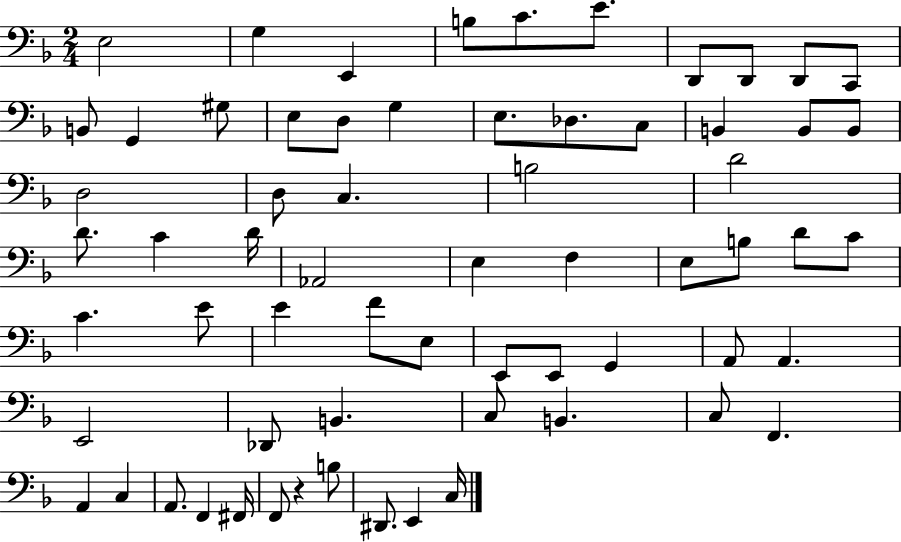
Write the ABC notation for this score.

X:1
T:
M:2/4
L:1/8
K:F clef=bass
E,4 | G,2 E,,2 | =B, C3/2 E3/2 | D,, D,, D,, C,, |
=B,, G,,2 ^G, | E, D, G,2 | E,3/2 _D,3/2 C, | =B,,2 =B,, =B,, |
D,4 | D, C,3 | =B,4 | D4 |
D3/2 C2 D/2 | _A,,4 | E,2 F,2 | E, =B, D C |
C3 E | E2 F E, | E,, E,, G,,2 | A,, A,,3 |
E,,4 | _D,, =B,,3 | C, =B,,3 | C, F,,3 |
A,,2 C,2 | A,,3/2 F,,2 ^F,,/2 | F,, z2 =B, | ^D,,3/2 E,,2 C,/2 |]